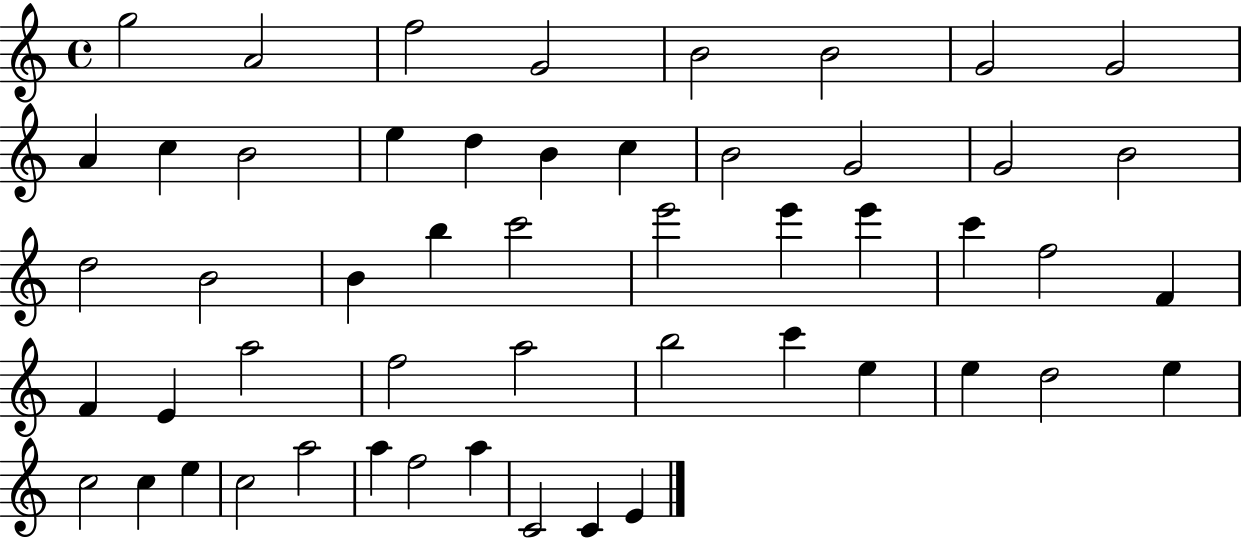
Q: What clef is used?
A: treble